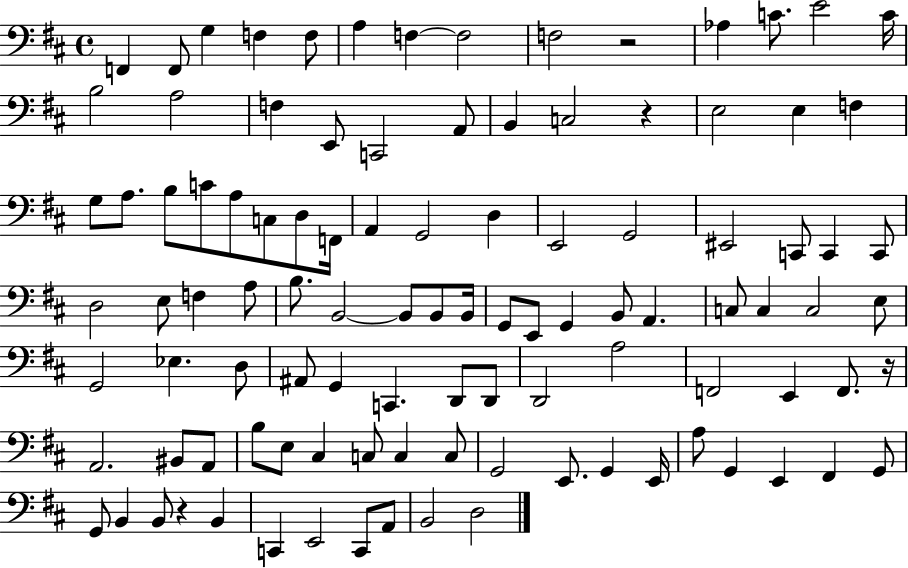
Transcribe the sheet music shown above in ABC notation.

X:1
T:
M:C
L:1/8
K:D clef=bass
=F,,2 =F,, G,2 =F,2 =F, | A,2 =F,2- =F,4 | =F,4 z4 | _A,2 =C3/2 E4 =C/2 |
B,4 A,4 | =F,2 E,, =C,,4 A,, | B,,2 =C,4 z2 | E,4 E,2 =F,2 |
G, A,3/2 B, =C A, =C, D, =F,,/2 | A,,2 G,,4 D,2 | E,,4 G,,4 | ^E,,4 =C,, =C,,2 =C,, |
D,4 E, =F,2 A, | B,3/2 B,,4- B,, B,, B,,/2 | G,, E,, G,,2 B,, A,,3 | =C, =C,2 =C,4 E, |
G,,4 _E,3 D, | ^A,, G,,2 =C,,3 D,, D,, | D,,4 A,4 | =F,,4 E,,2 =F,,3/2 z/2 |
A,,6 ^B,, A,, | B, E, C,2 =C, =C,2 =C, | G,,4 E,,3/2 G,,2 E,,/2 | A, G,,2 E,,2 F,,2 G,, |
G,, B,,2 B,, z2 B,,2 | =C,,2 E,,4 =C,, A,, | B,,4 D,4 |]